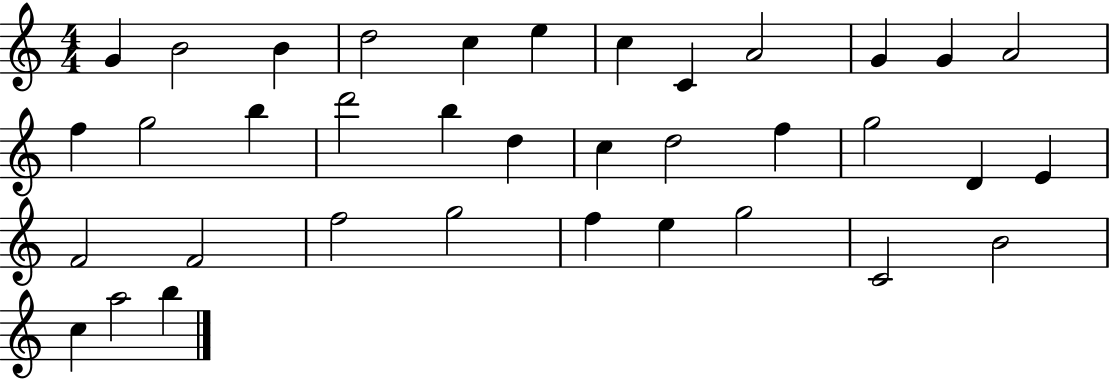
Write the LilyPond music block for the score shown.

{
  \clef treble
  \numericTimeSignature
  \time 4/4
  \key c \major
  g'4 b'2 b'4 | d''2 c''4 e''4 | c''4 c'4 a'2 | g'4 g'4 a'2 | \break f''4 g''2 b''4 | d'''2 b''4 d''4 | c''4 d''2 f''4 | g''2 d'4 e'4 | \break f'2 f'2 | f''2 g''2 | f''4 e''4 g''2 | c'2 b'2 | \break c''4 a''2 b''4 | \bar "|."
}